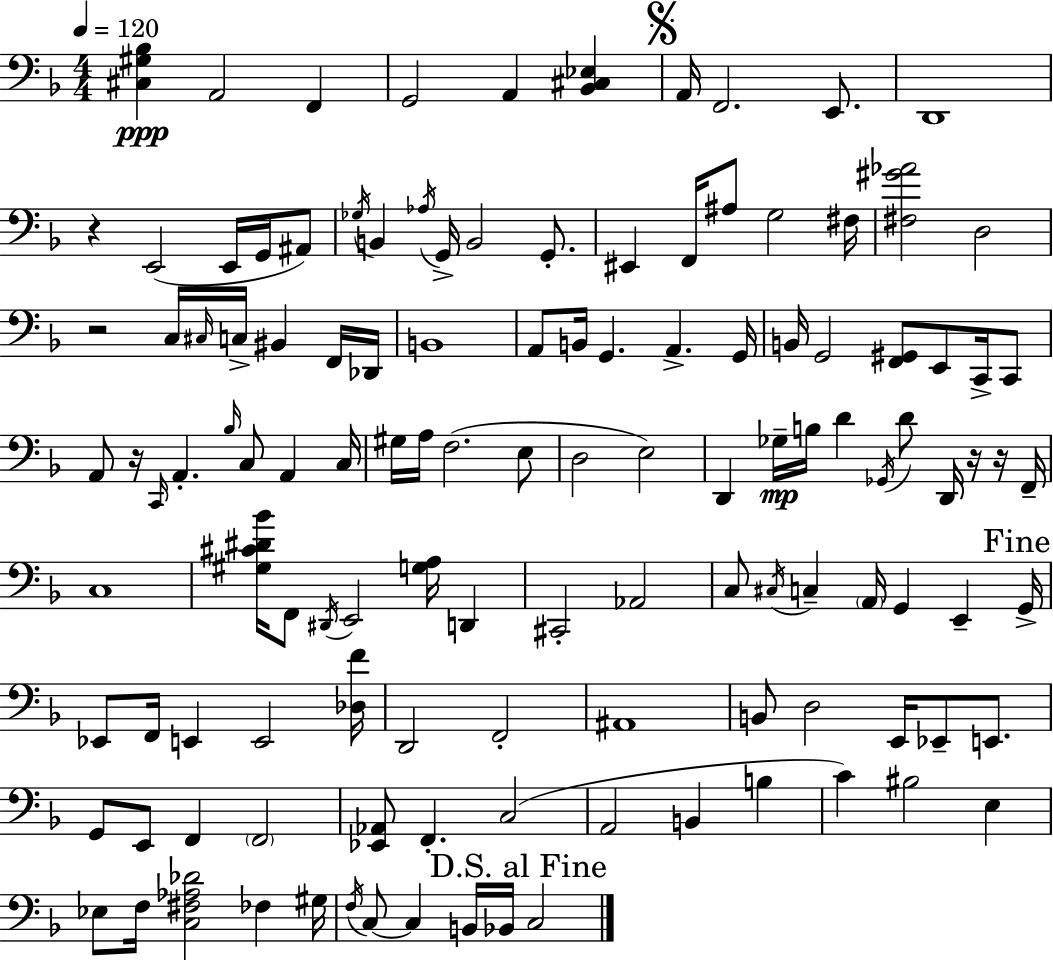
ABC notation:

X:1
T:
M:4/4
L:1/8
Q:1/4=120
K:Dm clef=bass
!ppp![^C,^G,B,]2 A,,4 F,,2 | G,,4 A,,2 [B,,^C,_E,]2 !segno!| A,,/2 F,,6 E,,3/2 | D,,8 |
z2 (E,,4 E,,/2 G,,/2 ^A,,) | {/_G,/2} =B,,2 {/_A,/2} !accent!=G,,/2 =B,,4 .=G,,3/2 | ^E,,2 F,,/2 ^A, G,4 ^F,/2 | [^F,^G_A]4 D,4 |
z4 C,/2 {^C,/2} !accent!=C,/2 ^B,,2 F,,/2 _D,,/2 | =B,,8 | A,, =B,,/2 G,,3 !accent!A,,3 G,,/2 | =B,,/2 G,,4 [F,,^G,,] E,, !accent!C,,/2 C,, |
A,, z/2 {C,,/2} .A,,3 {B,/2} C, A,,2 C,/2 | ^G,/2 A,/2 (F,6 E, | D,4 E,4) | D,,2 !mp!!tenuto!_G,/2 =B,/2 D2 {/_G,,/2} D D,,/2 z/2 z/2 !tenuto!F,,/2 |
C,8 | [^G,^C^DB]/2 F,, {/^D,,/2} E,,4 [=G,A,]/2 =D,,2 | .^C,,4 _A,,4 | C, {/^C,/2} !tenuto!=C,2 A,,/2 G,,2 !tenuto!E,,2 !accent!G,,/2 "^Fine"|
_E,, F,,/2 =E,,2 =E,,4 [_D,F]/2 | D,,4 .F,,4 | ^A,,8 | =B,, D,4 E,,/2 !tenuto!_E,, =E,,3/2 |
G,, E,, F,,2 F,,4 | [_E,,_A,,] .F,,3 (C,4 | A,,4 =B,,2 =B,2 | C2) ^B,4 E,2 |
_E, F,/2 [C,^F,_A,_D]4 _F,2 ^G,/2 | {/F,/2} C,- C,2 =B,,/2 _B,,/2 C,4 "^D.S. al Fine"|]